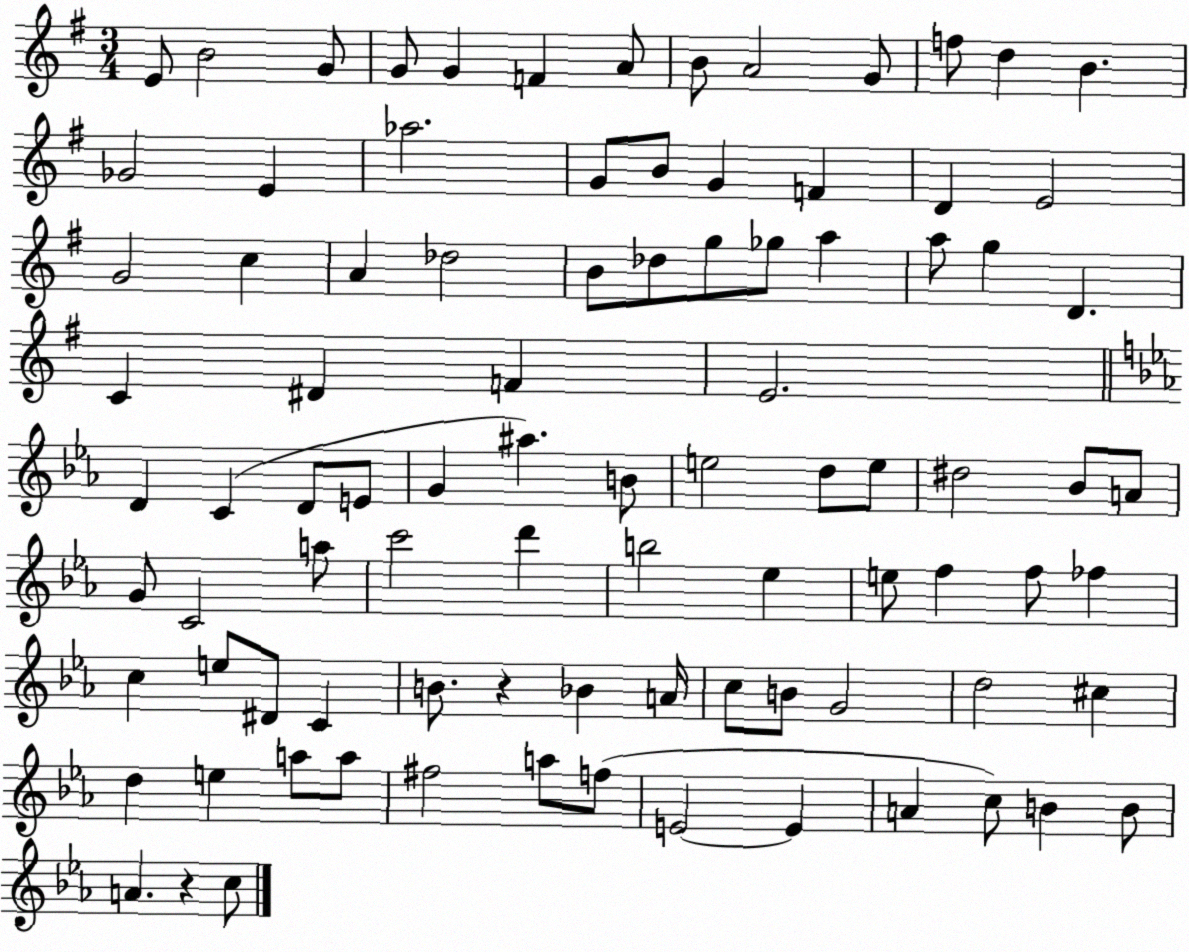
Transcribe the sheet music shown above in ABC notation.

X:1
T:
M:3/4
L:1/8
K:G
E B4 G | G G2 =F2 A | B A4 G | =f d2 B3 |
_G4 E2 | _a6 | G B G2 =F2 | D2 E4 |
G4 c2 | A2 _d4 | B _d g _g a2 | a g2 D3 |
C2 ^D2 =F2 | E6 ||
K:Cm
D2 (C2 D =E | G2 ^a3) =B | =e4 d =e | ^d4 B =A |
G C4 =a | c'4 d'2 | =b4 e2 | =e f2 f _f2 |
c2 =e ^D C2 | =B3/2 z2 _B2 =A/2 | c =B G4 | d4 ^c2 |
d2 =e2 =a =a | ^f4 =a (=f | =E4- =E2 | =A2 c) =B2 =B |
=A3 z2 c |]